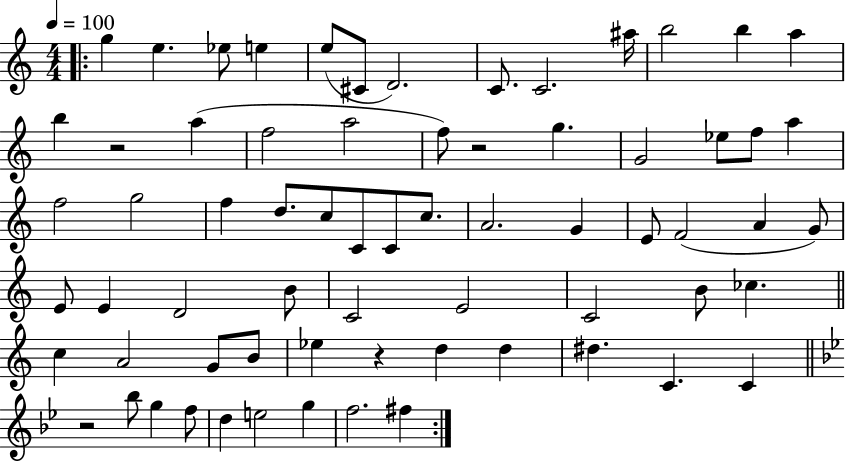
{
  \clef treble
  \numericTimeSignature
  \time 4/4
  \key c \major
  \tempo 4 = 100
  \repeat volta 2 { \bar ".|:" g''4 e''4. ees''8 e''4 | e''8( cis'8 d'2.) | c'8. c'2. ais''16 | b''2 b''4 a''4 | \break b''4 r2 a''4( | f''2 a''2 | f''8) r2 g''4. | g'2 ees''8 f''8 a''4 | \break f''2 g''2 | f''4 d''8. c''8 c'8 c'8 c''8. | a'2. g'4 | e'8 f'2( a'4 g'8) | \break e'8 e'4 d'2 b'8 | c'2 e'2 | c'2 b'8 ces''4. | \bar "||" \break \key a \minor c''4 a'2 g'8 b'8 | ees''4 r4 d''4 d''4 | dis''4. c'4. c'4 | \bar "||" \break \key bes \major r2 bes''8 g''4 f''8 | d''4 e''2 g''4 | f''2. fis''4 | }
}